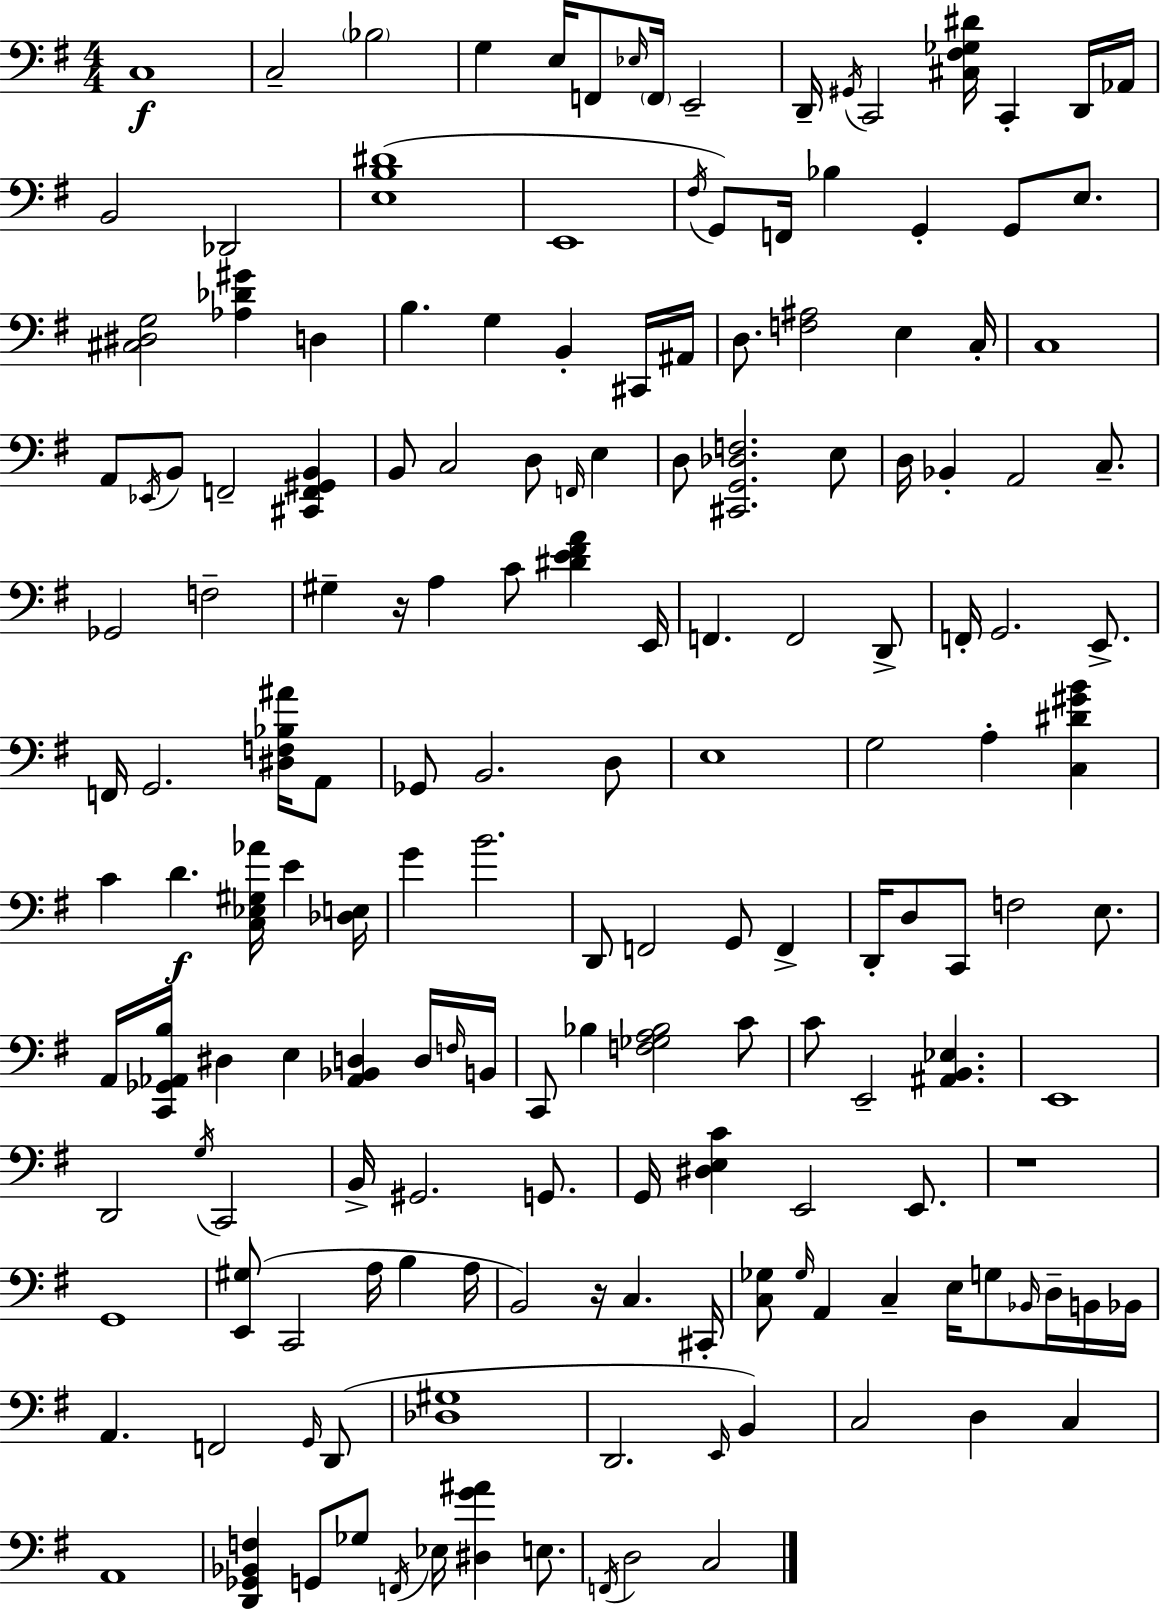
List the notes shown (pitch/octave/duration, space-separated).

C3/w C3/h Bb3/h G3/q E3/s F2/e {Eb3/s} F2/s E2/h D2/s {G#2/s} C2/h [C#3,F#3,Gb3,D#4]/s C2/q D2/s Ab2/s B2/h Db2/h [E3,B3,D#4]/w E2/w {F#3/s} G2/e F2/s Bb3/q G2/q G2/e E3/e. [C#3,D#3,G3]/h [Ab3,Db4,G#4]/q D3/q B3/q. G3/q B2/q C#2/s A#2/s D3/e. [F3,A#3]/h E3/q C3/s C3/w A2/e {Eb2/s} B2/e F2/h [C#2,F2,G#2,B2]/q B2/e C3/h D3/e {F2/s} E3/q D3/e [C#2,G2,Db3,F3]/h. E3/e D3/s Bb2/q A2/h C3/e. Gb2/h F3/h G#3/q R/s A3/q C4/e [D#4,E4,F#4,A4]/q E2/s F2/q. F2/h D2/e F2/s G2/h. E2/e. F2/s G2/h. [D#3,F3,Bb3,A#4]/s A2/e Gb2/e B2/h. D3/e E3/w G3/h A3/q [C3,D#4,G#4,B4]/q C4/q D4/q. [C3,Eb3,G#3,Ab4]/s E4/q [Db3,E3]/s G4/q B4/h. D2/e F2/h G2/e F2/q D2/s D3/e C2/e F3/h E3/e. A2/s [C2,Gb2,Ab2,B3]/s D#3/q E3/q [Ab2,Bb2,D3]/q D3/s {F3/s} B2/s C2/e Bb3/q [F3,Gb3,A3,Bb3]/h C4/e C4/e E2/h [A#2,B2,Eb3]/q. E2/w D2/h {G3/s} C2/h B2/s G#2/h. G2/e. G2/s [D#3,E3,C4]/q E2/h E2/e. R/w G2/w [E2,G#3]/e C2/h A3/s B3/q A3/s B2/h R/s C3/q. C#2/s [C3,Gb3]/e {Gb3/s} A2/q C3/q E3/s G3/e {Bb2/s} D3/s B2/s Bb2/s A2/q. F2/h {G2/s} D2/e [Db3,G#3]/w D2/h. {E2/s} B2/q C3/h D3/q C3/q A2/w [D2,Gb2,Bb2,F3]/q G2/e Gb3/e {F2/s} Eb3/s [D#3,G4,A#4]/q E3/e. {F2/s} D3/h C3/h